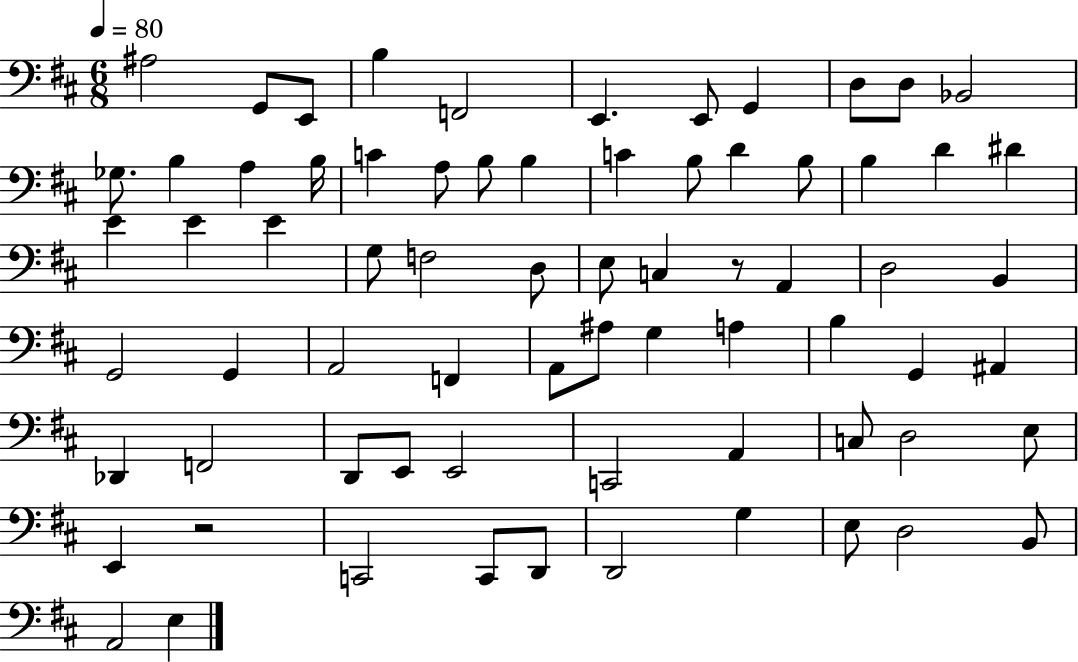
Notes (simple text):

A#3/h G2/e E2/e B3/q F2/h E2/q. E2/e G2/q D3/e D3/e Bb2/h Gb3/e. B3/q A3/q B3/s C4/q A3/e B3/e B3/q C4/q B3/e D4/q B3/e B3/q D4/q D#4/q E4/q E4/q E4/q G3/e F3/h D3/e E3/e C3/q R/e A2/q D3/h B2/q G2/h G2/q A2/h F2/q A2/e A#3/e G3/q A3/q B3/q G2/q A#2/q Db2/q F2/h D2/e E2/e E2/h C2/h A2/q C3/e D3/h E3/e E2/q R/h C2/h C2/e D2/e D2/h G3/q E3/e D3/h B2/e A2/h E3/q